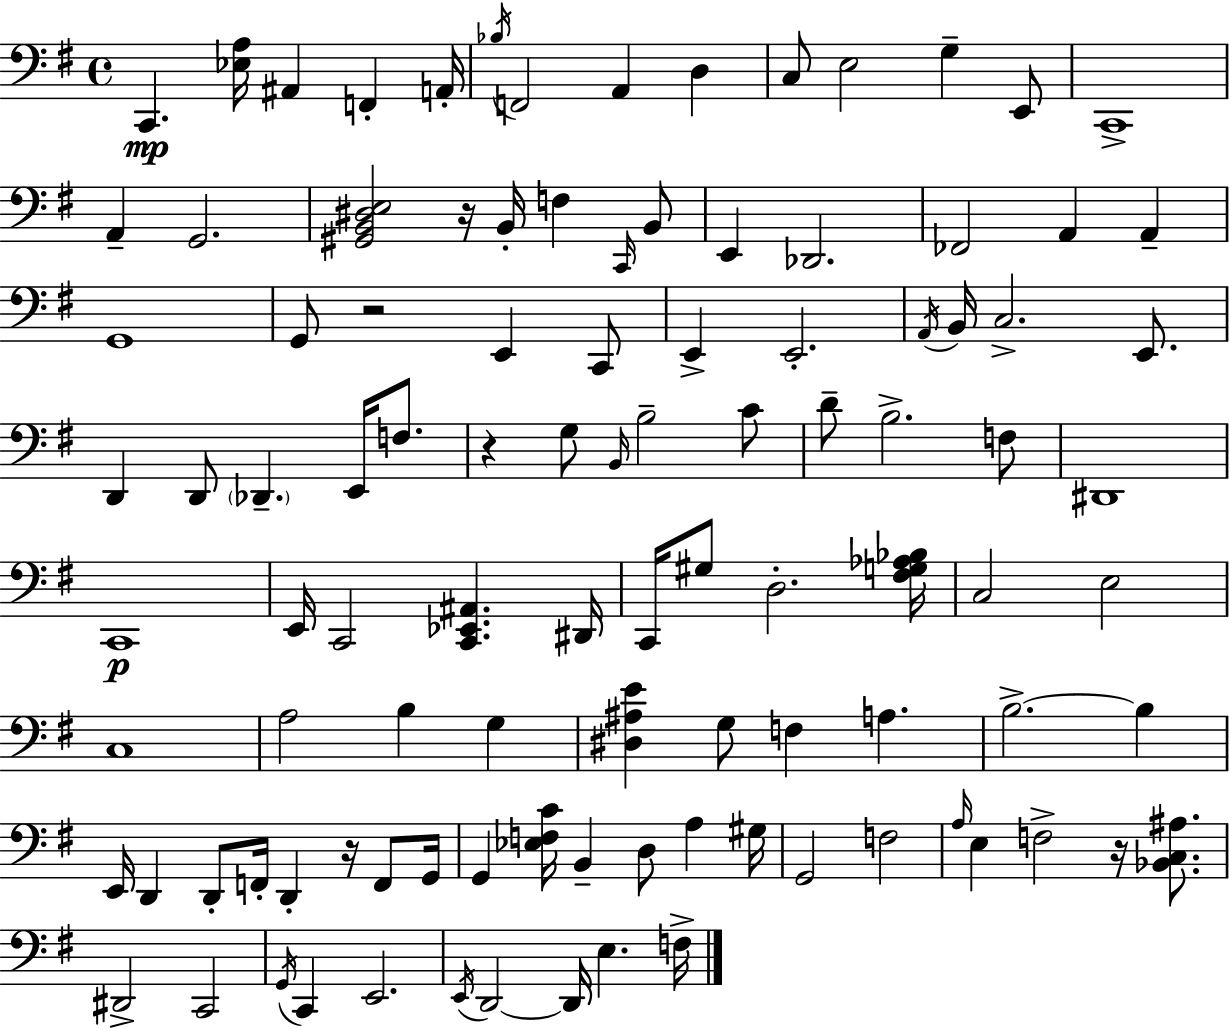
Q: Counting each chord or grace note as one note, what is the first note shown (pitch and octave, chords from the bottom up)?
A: C2